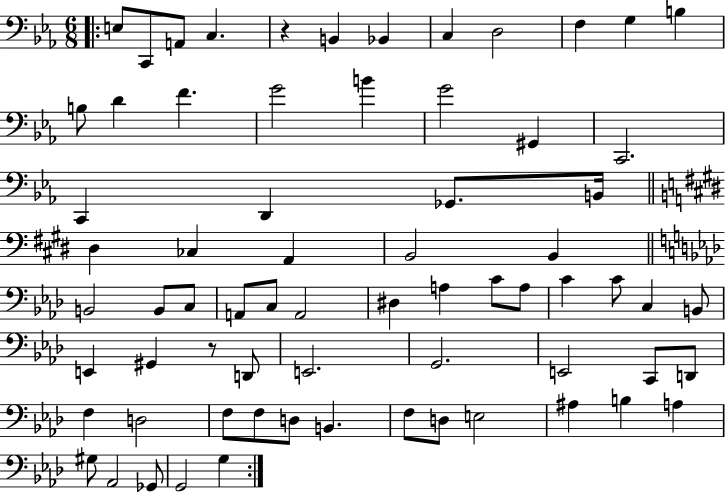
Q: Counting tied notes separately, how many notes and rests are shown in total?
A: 69